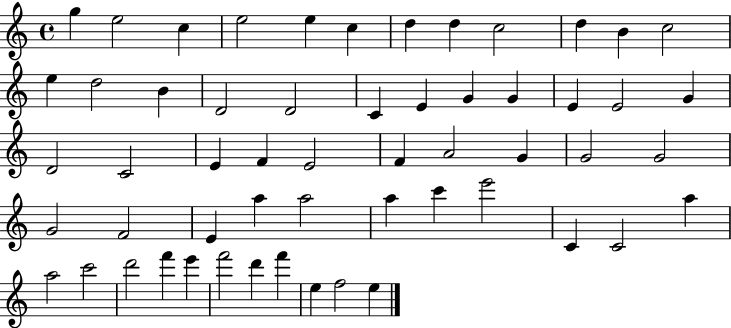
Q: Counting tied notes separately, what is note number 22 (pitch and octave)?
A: E4